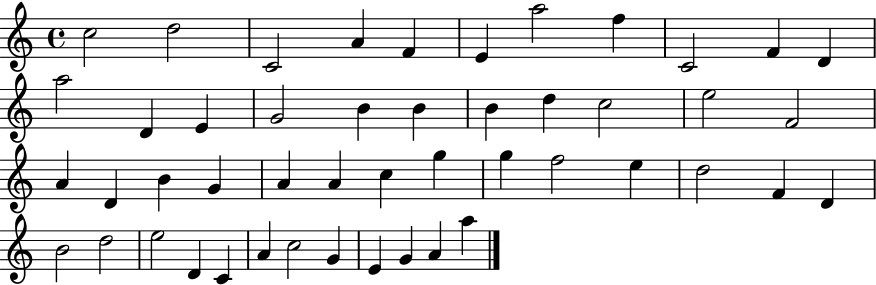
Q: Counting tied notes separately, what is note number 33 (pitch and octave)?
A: E5